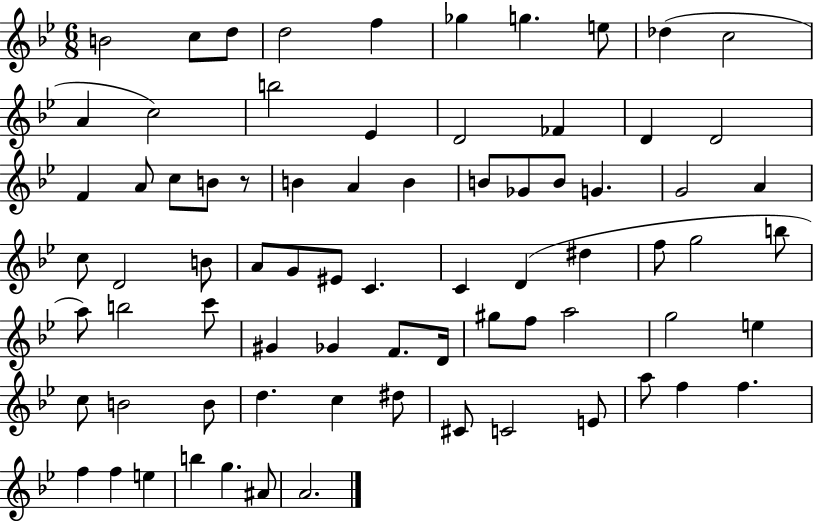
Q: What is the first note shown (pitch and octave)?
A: B4